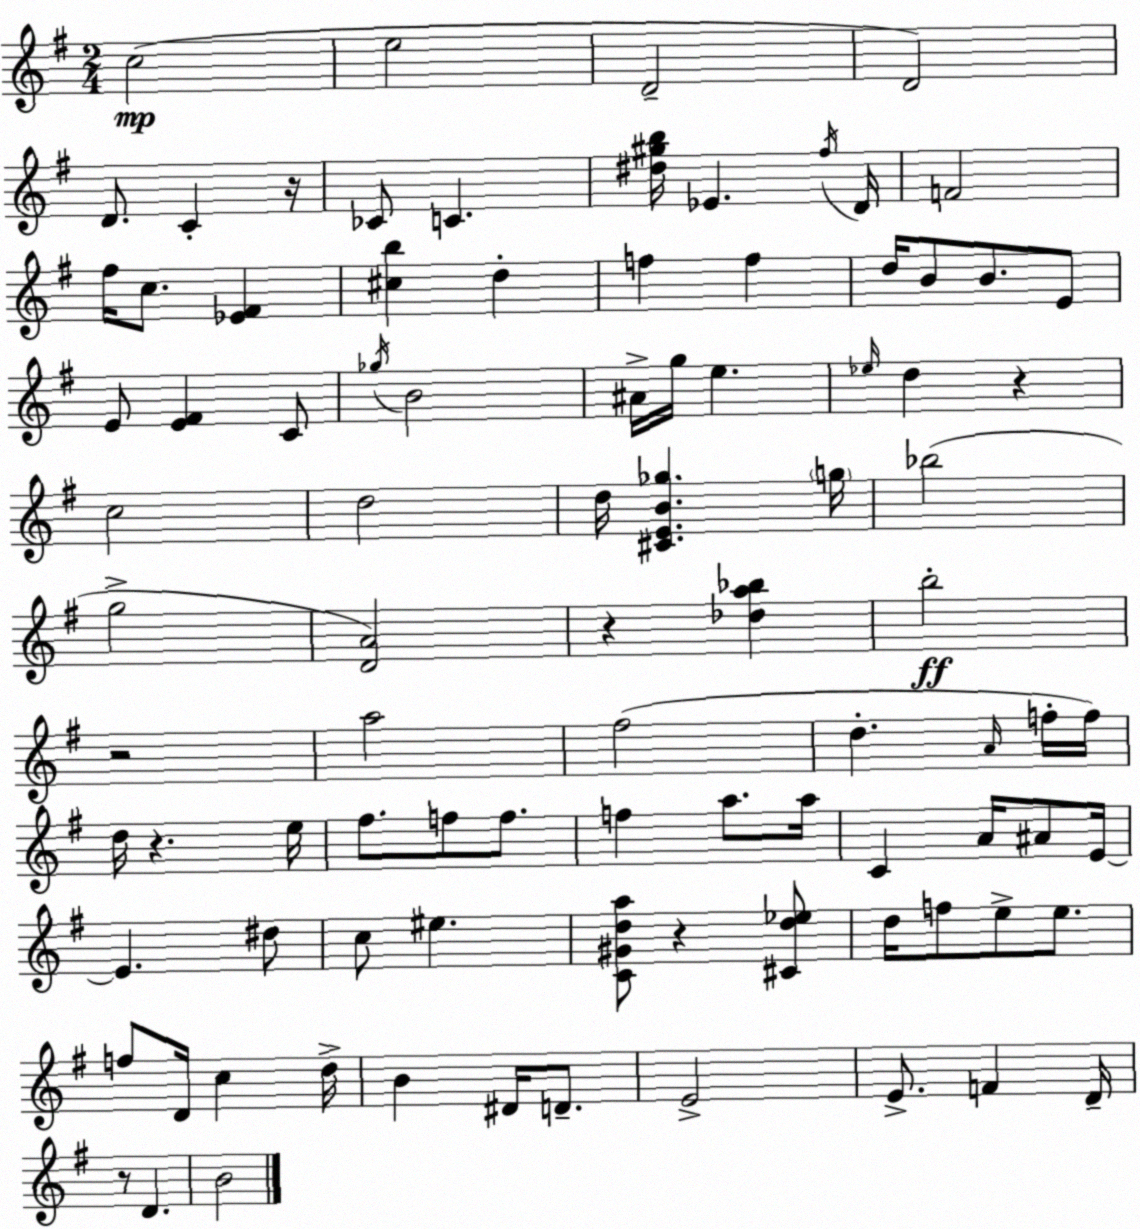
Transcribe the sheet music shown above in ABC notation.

X:1
T:
M:2/4
L:1/8
K:G
(!mp!c4 | e4 | !tenuto!D4 | D4) |
D3/2 .C2 z/2 | _C =C3 | [^d^gb]/2 _E3 {/f/2} =D/2 | =F4 |
f/2 c3/2 [_EF]2 | [^cb]2 .d2 | =f2 =f2 | d/2 B B3/2 E |
E [EF]2 C | {/_g/2} B4 | !accent!^A/2 g/2 e3 | {_e/2} d2 z2 |
c4 | d4 | d/2 [^CEB_g]3 =g/2 | (_b4 |
!accent!g4 | [DA]4) | z2 [_da_b]2 | !ff!.b4 |
z4 | a4 | (f4 | .d3 {A/2} .=f/2 =f/2) |
d/2 z3 e/2 | f3/2 =f =f3/2 | =f2 a3/2 a/2 | C2 A/2 ^A E/2- |
E3 ^d | c ^e3 | [C^Gda] z2 [^Cd_e] | d/2 =f !accent!e e3/2 |
=f D/2 c2 !accent!d/2 | B2 ^D/2 !tenuto!=D3/2 | !accent!E4 | !accent!E3/2 =F2 !tenuto!D/2 |
z D3 | B4 |]